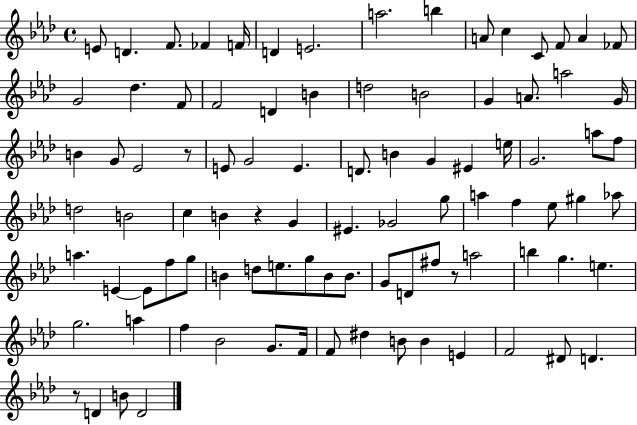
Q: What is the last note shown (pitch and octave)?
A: D4